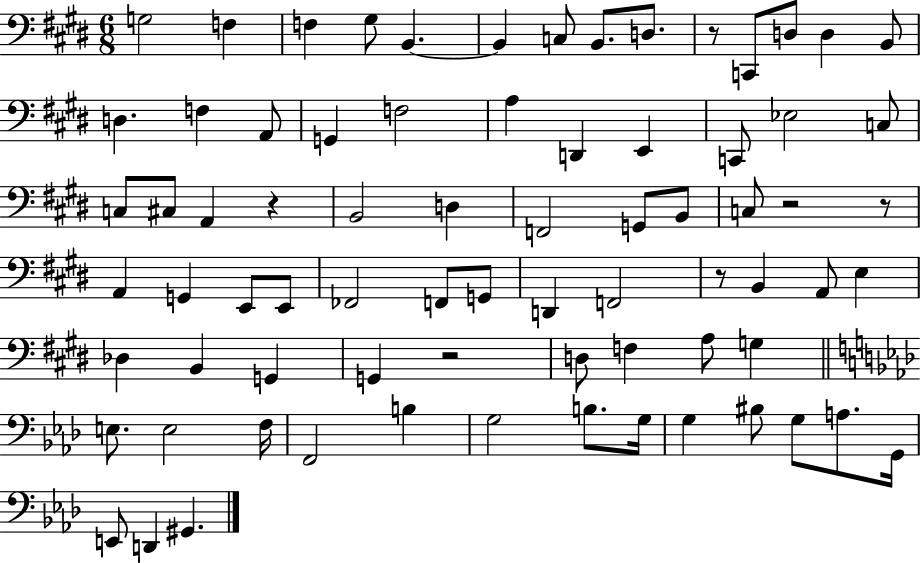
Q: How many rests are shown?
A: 6